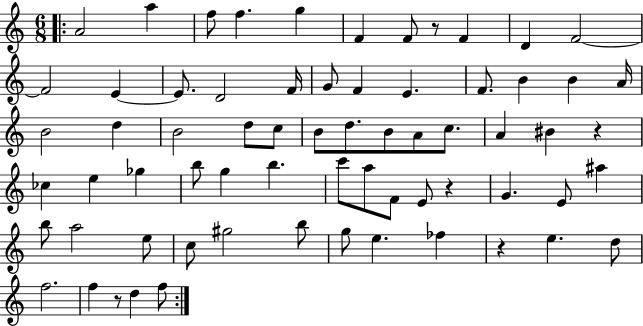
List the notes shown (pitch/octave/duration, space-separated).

A4/h A5/q F5/e F5/q. G5/q F4/q F4/e R/e F4/q D4/q F4/h F4/h E4/q E4/e. D4/h F4/s G4/e F4/q E4/q. F4/e. B4/q B4/q A4/s B4/h D5/q B4/h D5/e C5/e B4/e D5/e. B4/e A4/e C5/e. A4/q B#4/q R/q Cb5/q E5/q Gb5/q B5/e G5/q B5/q. C6/e A5/e F4/e E4/e R/q G4/q. E4/e A#5/q B5/e A5/h E5/e C5/e G#5/h B5/e G5/e E5/q. Fb5/q R/q E5/q. D5/e F5/h. F5/q R/e D5/q F5/e